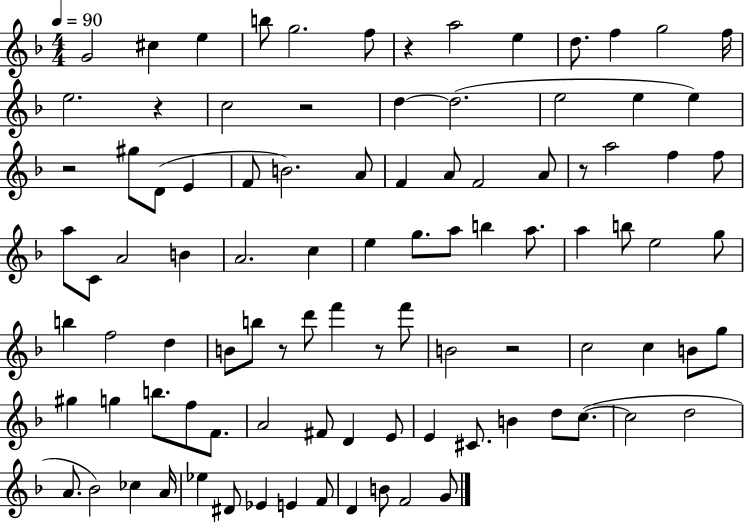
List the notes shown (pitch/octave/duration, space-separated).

G4/h C#5/q E5/q B5/e G5/h. F5/e R/q A5/h E5/q D5/e. F5/q G5/h F5/s E5/h. R/q C5/h R/h D5/q D5/h. E5/h E5/q E5/q R/h G#5/e D4/e E4/q F4/e B4/h. A4/e F4/q A4/e F4/h A4/e R/e A5/h F5/q F5/e A5/e C4/e A4/h B4/q A4/h. C5/q E5/q G5/e. A5/e B5/q A5/e. A5/q B5/e E5/h G5/e B5/q F5/h D5/q B4/e B5/e R/e D6/e F6/q R/e F6/e B4/h R/h C5/h C5/q B4/e G5/e G#5/q G5/q B5/e. F5/e F4/e. A4/h F#4/e D4/q E4/e E4/q C#4/e. B4/q D5/e C5/e. C5/h D5/h A4/e. Bb4/h Cb5/q A4/s Eb5/q D#4/e Eb4/q E4/q F4/e D4/q B4/e F4/h G4/e